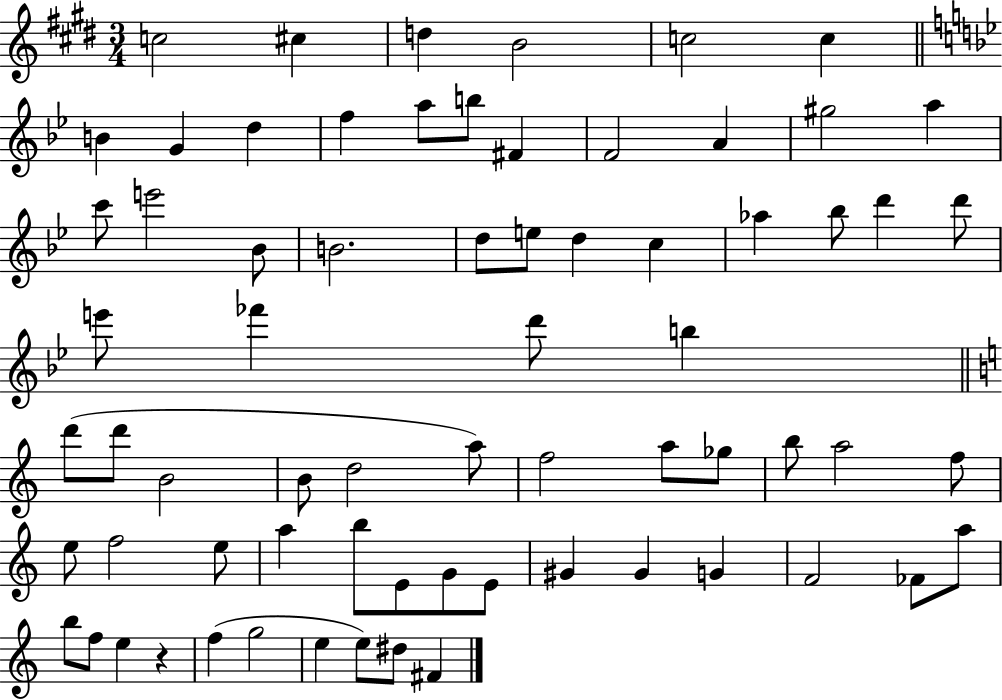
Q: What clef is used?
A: treble